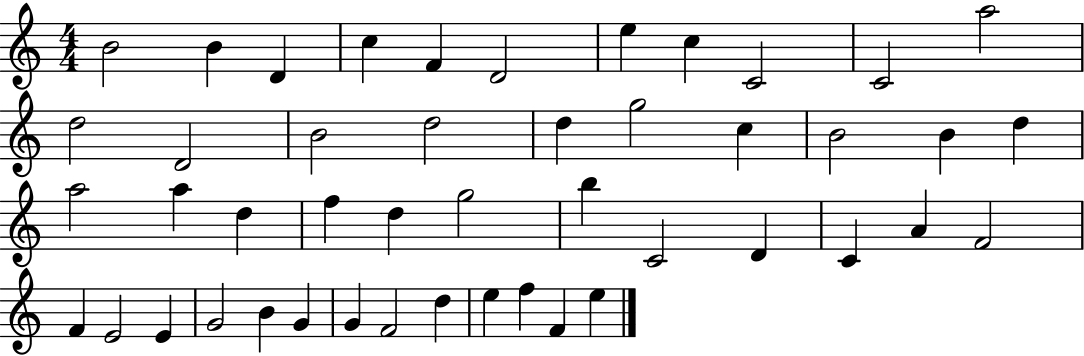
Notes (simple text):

B4/h B4/q D4/q C5/q F4/q D4/h E5/q C5/q C4/h C4/h A5/h D5/h D4/h B4/h D5/h D5/q G5/h C5/q B4/h B4/q D5/q A5/h A5/q D5/q F5/q D5/q G5/h B5/q C4/h D4/q C4/q A4/q F4/h F4/q E4/h E4/q G4/h B4/q G4/q G4/q F4/h D5/q E5/q F5/q F4/q E5/q